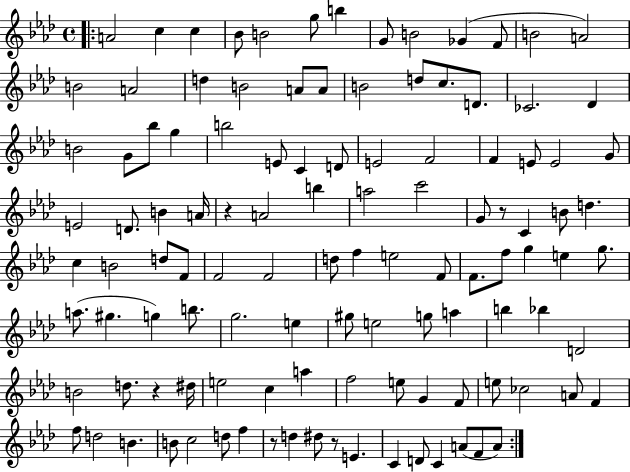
{
  \clef treble
  \time 4/4
  \defaultTimeSignature
  \key aes \major
  \repeat volta 2 { \bar ".|:" a'2 c''4 c''4 | bes'8 b'2 g''8 b''4 | g'8 b'2 ges'4( f'8 | b'2 a'2) | \break b'2 a'2 | d''4 b'2 a'8 a'8 | b'2 d''8 c''8. d'8. | ces'2. des'4 | \break b'2 g'8 bes''8 g''4 | b''2 e'8 c'4 d'8 | e'2 f'2 | f'4 e'8 e'2 g'8 | \break e'2 d'8. b'4 a'16 | r4 a'2 b''4 | a''2 c'''2 | g'8 r8 c'4 b'8 d''4. | \break c''4 b'2 d''8 f'8 | f'2 f'2 | d''8 f''4 e''2 f'8 | f'8. f''8 g''4 e''4 g''8. | \break a''8.( gis''4. g''4) b''8. | g''2. e''4 | gis''8 e''2 g''8 a''4 | b''4 bes''4 d'2 | \break b'2 d''8. r4 dis''16 | e''2 c''4 a''4 | f''2 e''8 g'4 f'8 | e''8 ces''2 a'8 f'4 | \break f''8 d''2 b'4. | b'8 c''2 d''8 f''4 | r8 d''4 dis''8 r8 e'4. | c'4 d'8 c'4 a'8( f'8 a'8) | \break }
}